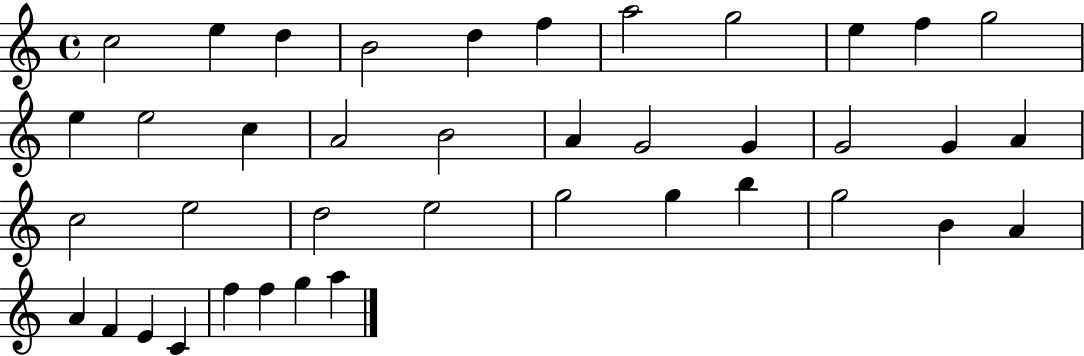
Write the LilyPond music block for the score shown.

{
  \clef treble
  \time 4/4
  \defaultTimeSignature
  \key c \major
  c''2 e''4 d''4 | b'2 d''4 f''4 | a''2 g''2 | e''4 f''4 g''2 | \break e''4 e''2 c''4 | a'2 b'2 | a'4 g'2 g'4 | g'2 g'4 a'4 | \break c''2 e''2 | d''2 e''2 | g''2 g''4 b''4 | g''2 b'4 a'4 | \break a'4 f'4 e'4 c'4 | f''4 f''4 g''4 a''4 | \bar "|."
}